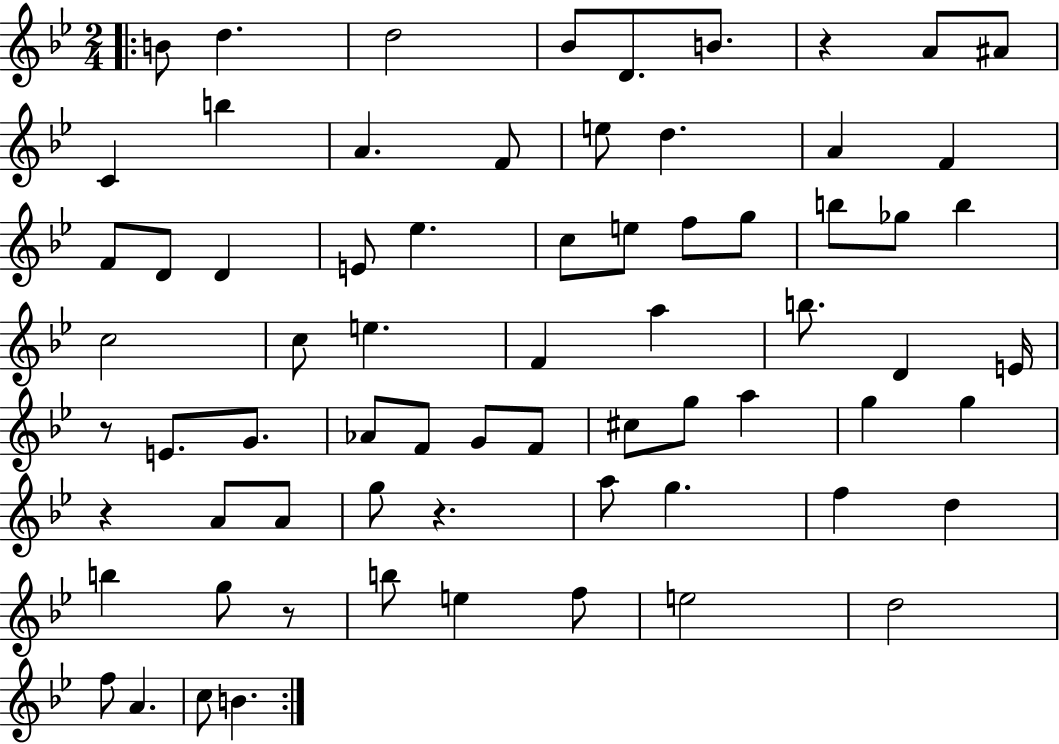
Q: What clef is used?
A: treble